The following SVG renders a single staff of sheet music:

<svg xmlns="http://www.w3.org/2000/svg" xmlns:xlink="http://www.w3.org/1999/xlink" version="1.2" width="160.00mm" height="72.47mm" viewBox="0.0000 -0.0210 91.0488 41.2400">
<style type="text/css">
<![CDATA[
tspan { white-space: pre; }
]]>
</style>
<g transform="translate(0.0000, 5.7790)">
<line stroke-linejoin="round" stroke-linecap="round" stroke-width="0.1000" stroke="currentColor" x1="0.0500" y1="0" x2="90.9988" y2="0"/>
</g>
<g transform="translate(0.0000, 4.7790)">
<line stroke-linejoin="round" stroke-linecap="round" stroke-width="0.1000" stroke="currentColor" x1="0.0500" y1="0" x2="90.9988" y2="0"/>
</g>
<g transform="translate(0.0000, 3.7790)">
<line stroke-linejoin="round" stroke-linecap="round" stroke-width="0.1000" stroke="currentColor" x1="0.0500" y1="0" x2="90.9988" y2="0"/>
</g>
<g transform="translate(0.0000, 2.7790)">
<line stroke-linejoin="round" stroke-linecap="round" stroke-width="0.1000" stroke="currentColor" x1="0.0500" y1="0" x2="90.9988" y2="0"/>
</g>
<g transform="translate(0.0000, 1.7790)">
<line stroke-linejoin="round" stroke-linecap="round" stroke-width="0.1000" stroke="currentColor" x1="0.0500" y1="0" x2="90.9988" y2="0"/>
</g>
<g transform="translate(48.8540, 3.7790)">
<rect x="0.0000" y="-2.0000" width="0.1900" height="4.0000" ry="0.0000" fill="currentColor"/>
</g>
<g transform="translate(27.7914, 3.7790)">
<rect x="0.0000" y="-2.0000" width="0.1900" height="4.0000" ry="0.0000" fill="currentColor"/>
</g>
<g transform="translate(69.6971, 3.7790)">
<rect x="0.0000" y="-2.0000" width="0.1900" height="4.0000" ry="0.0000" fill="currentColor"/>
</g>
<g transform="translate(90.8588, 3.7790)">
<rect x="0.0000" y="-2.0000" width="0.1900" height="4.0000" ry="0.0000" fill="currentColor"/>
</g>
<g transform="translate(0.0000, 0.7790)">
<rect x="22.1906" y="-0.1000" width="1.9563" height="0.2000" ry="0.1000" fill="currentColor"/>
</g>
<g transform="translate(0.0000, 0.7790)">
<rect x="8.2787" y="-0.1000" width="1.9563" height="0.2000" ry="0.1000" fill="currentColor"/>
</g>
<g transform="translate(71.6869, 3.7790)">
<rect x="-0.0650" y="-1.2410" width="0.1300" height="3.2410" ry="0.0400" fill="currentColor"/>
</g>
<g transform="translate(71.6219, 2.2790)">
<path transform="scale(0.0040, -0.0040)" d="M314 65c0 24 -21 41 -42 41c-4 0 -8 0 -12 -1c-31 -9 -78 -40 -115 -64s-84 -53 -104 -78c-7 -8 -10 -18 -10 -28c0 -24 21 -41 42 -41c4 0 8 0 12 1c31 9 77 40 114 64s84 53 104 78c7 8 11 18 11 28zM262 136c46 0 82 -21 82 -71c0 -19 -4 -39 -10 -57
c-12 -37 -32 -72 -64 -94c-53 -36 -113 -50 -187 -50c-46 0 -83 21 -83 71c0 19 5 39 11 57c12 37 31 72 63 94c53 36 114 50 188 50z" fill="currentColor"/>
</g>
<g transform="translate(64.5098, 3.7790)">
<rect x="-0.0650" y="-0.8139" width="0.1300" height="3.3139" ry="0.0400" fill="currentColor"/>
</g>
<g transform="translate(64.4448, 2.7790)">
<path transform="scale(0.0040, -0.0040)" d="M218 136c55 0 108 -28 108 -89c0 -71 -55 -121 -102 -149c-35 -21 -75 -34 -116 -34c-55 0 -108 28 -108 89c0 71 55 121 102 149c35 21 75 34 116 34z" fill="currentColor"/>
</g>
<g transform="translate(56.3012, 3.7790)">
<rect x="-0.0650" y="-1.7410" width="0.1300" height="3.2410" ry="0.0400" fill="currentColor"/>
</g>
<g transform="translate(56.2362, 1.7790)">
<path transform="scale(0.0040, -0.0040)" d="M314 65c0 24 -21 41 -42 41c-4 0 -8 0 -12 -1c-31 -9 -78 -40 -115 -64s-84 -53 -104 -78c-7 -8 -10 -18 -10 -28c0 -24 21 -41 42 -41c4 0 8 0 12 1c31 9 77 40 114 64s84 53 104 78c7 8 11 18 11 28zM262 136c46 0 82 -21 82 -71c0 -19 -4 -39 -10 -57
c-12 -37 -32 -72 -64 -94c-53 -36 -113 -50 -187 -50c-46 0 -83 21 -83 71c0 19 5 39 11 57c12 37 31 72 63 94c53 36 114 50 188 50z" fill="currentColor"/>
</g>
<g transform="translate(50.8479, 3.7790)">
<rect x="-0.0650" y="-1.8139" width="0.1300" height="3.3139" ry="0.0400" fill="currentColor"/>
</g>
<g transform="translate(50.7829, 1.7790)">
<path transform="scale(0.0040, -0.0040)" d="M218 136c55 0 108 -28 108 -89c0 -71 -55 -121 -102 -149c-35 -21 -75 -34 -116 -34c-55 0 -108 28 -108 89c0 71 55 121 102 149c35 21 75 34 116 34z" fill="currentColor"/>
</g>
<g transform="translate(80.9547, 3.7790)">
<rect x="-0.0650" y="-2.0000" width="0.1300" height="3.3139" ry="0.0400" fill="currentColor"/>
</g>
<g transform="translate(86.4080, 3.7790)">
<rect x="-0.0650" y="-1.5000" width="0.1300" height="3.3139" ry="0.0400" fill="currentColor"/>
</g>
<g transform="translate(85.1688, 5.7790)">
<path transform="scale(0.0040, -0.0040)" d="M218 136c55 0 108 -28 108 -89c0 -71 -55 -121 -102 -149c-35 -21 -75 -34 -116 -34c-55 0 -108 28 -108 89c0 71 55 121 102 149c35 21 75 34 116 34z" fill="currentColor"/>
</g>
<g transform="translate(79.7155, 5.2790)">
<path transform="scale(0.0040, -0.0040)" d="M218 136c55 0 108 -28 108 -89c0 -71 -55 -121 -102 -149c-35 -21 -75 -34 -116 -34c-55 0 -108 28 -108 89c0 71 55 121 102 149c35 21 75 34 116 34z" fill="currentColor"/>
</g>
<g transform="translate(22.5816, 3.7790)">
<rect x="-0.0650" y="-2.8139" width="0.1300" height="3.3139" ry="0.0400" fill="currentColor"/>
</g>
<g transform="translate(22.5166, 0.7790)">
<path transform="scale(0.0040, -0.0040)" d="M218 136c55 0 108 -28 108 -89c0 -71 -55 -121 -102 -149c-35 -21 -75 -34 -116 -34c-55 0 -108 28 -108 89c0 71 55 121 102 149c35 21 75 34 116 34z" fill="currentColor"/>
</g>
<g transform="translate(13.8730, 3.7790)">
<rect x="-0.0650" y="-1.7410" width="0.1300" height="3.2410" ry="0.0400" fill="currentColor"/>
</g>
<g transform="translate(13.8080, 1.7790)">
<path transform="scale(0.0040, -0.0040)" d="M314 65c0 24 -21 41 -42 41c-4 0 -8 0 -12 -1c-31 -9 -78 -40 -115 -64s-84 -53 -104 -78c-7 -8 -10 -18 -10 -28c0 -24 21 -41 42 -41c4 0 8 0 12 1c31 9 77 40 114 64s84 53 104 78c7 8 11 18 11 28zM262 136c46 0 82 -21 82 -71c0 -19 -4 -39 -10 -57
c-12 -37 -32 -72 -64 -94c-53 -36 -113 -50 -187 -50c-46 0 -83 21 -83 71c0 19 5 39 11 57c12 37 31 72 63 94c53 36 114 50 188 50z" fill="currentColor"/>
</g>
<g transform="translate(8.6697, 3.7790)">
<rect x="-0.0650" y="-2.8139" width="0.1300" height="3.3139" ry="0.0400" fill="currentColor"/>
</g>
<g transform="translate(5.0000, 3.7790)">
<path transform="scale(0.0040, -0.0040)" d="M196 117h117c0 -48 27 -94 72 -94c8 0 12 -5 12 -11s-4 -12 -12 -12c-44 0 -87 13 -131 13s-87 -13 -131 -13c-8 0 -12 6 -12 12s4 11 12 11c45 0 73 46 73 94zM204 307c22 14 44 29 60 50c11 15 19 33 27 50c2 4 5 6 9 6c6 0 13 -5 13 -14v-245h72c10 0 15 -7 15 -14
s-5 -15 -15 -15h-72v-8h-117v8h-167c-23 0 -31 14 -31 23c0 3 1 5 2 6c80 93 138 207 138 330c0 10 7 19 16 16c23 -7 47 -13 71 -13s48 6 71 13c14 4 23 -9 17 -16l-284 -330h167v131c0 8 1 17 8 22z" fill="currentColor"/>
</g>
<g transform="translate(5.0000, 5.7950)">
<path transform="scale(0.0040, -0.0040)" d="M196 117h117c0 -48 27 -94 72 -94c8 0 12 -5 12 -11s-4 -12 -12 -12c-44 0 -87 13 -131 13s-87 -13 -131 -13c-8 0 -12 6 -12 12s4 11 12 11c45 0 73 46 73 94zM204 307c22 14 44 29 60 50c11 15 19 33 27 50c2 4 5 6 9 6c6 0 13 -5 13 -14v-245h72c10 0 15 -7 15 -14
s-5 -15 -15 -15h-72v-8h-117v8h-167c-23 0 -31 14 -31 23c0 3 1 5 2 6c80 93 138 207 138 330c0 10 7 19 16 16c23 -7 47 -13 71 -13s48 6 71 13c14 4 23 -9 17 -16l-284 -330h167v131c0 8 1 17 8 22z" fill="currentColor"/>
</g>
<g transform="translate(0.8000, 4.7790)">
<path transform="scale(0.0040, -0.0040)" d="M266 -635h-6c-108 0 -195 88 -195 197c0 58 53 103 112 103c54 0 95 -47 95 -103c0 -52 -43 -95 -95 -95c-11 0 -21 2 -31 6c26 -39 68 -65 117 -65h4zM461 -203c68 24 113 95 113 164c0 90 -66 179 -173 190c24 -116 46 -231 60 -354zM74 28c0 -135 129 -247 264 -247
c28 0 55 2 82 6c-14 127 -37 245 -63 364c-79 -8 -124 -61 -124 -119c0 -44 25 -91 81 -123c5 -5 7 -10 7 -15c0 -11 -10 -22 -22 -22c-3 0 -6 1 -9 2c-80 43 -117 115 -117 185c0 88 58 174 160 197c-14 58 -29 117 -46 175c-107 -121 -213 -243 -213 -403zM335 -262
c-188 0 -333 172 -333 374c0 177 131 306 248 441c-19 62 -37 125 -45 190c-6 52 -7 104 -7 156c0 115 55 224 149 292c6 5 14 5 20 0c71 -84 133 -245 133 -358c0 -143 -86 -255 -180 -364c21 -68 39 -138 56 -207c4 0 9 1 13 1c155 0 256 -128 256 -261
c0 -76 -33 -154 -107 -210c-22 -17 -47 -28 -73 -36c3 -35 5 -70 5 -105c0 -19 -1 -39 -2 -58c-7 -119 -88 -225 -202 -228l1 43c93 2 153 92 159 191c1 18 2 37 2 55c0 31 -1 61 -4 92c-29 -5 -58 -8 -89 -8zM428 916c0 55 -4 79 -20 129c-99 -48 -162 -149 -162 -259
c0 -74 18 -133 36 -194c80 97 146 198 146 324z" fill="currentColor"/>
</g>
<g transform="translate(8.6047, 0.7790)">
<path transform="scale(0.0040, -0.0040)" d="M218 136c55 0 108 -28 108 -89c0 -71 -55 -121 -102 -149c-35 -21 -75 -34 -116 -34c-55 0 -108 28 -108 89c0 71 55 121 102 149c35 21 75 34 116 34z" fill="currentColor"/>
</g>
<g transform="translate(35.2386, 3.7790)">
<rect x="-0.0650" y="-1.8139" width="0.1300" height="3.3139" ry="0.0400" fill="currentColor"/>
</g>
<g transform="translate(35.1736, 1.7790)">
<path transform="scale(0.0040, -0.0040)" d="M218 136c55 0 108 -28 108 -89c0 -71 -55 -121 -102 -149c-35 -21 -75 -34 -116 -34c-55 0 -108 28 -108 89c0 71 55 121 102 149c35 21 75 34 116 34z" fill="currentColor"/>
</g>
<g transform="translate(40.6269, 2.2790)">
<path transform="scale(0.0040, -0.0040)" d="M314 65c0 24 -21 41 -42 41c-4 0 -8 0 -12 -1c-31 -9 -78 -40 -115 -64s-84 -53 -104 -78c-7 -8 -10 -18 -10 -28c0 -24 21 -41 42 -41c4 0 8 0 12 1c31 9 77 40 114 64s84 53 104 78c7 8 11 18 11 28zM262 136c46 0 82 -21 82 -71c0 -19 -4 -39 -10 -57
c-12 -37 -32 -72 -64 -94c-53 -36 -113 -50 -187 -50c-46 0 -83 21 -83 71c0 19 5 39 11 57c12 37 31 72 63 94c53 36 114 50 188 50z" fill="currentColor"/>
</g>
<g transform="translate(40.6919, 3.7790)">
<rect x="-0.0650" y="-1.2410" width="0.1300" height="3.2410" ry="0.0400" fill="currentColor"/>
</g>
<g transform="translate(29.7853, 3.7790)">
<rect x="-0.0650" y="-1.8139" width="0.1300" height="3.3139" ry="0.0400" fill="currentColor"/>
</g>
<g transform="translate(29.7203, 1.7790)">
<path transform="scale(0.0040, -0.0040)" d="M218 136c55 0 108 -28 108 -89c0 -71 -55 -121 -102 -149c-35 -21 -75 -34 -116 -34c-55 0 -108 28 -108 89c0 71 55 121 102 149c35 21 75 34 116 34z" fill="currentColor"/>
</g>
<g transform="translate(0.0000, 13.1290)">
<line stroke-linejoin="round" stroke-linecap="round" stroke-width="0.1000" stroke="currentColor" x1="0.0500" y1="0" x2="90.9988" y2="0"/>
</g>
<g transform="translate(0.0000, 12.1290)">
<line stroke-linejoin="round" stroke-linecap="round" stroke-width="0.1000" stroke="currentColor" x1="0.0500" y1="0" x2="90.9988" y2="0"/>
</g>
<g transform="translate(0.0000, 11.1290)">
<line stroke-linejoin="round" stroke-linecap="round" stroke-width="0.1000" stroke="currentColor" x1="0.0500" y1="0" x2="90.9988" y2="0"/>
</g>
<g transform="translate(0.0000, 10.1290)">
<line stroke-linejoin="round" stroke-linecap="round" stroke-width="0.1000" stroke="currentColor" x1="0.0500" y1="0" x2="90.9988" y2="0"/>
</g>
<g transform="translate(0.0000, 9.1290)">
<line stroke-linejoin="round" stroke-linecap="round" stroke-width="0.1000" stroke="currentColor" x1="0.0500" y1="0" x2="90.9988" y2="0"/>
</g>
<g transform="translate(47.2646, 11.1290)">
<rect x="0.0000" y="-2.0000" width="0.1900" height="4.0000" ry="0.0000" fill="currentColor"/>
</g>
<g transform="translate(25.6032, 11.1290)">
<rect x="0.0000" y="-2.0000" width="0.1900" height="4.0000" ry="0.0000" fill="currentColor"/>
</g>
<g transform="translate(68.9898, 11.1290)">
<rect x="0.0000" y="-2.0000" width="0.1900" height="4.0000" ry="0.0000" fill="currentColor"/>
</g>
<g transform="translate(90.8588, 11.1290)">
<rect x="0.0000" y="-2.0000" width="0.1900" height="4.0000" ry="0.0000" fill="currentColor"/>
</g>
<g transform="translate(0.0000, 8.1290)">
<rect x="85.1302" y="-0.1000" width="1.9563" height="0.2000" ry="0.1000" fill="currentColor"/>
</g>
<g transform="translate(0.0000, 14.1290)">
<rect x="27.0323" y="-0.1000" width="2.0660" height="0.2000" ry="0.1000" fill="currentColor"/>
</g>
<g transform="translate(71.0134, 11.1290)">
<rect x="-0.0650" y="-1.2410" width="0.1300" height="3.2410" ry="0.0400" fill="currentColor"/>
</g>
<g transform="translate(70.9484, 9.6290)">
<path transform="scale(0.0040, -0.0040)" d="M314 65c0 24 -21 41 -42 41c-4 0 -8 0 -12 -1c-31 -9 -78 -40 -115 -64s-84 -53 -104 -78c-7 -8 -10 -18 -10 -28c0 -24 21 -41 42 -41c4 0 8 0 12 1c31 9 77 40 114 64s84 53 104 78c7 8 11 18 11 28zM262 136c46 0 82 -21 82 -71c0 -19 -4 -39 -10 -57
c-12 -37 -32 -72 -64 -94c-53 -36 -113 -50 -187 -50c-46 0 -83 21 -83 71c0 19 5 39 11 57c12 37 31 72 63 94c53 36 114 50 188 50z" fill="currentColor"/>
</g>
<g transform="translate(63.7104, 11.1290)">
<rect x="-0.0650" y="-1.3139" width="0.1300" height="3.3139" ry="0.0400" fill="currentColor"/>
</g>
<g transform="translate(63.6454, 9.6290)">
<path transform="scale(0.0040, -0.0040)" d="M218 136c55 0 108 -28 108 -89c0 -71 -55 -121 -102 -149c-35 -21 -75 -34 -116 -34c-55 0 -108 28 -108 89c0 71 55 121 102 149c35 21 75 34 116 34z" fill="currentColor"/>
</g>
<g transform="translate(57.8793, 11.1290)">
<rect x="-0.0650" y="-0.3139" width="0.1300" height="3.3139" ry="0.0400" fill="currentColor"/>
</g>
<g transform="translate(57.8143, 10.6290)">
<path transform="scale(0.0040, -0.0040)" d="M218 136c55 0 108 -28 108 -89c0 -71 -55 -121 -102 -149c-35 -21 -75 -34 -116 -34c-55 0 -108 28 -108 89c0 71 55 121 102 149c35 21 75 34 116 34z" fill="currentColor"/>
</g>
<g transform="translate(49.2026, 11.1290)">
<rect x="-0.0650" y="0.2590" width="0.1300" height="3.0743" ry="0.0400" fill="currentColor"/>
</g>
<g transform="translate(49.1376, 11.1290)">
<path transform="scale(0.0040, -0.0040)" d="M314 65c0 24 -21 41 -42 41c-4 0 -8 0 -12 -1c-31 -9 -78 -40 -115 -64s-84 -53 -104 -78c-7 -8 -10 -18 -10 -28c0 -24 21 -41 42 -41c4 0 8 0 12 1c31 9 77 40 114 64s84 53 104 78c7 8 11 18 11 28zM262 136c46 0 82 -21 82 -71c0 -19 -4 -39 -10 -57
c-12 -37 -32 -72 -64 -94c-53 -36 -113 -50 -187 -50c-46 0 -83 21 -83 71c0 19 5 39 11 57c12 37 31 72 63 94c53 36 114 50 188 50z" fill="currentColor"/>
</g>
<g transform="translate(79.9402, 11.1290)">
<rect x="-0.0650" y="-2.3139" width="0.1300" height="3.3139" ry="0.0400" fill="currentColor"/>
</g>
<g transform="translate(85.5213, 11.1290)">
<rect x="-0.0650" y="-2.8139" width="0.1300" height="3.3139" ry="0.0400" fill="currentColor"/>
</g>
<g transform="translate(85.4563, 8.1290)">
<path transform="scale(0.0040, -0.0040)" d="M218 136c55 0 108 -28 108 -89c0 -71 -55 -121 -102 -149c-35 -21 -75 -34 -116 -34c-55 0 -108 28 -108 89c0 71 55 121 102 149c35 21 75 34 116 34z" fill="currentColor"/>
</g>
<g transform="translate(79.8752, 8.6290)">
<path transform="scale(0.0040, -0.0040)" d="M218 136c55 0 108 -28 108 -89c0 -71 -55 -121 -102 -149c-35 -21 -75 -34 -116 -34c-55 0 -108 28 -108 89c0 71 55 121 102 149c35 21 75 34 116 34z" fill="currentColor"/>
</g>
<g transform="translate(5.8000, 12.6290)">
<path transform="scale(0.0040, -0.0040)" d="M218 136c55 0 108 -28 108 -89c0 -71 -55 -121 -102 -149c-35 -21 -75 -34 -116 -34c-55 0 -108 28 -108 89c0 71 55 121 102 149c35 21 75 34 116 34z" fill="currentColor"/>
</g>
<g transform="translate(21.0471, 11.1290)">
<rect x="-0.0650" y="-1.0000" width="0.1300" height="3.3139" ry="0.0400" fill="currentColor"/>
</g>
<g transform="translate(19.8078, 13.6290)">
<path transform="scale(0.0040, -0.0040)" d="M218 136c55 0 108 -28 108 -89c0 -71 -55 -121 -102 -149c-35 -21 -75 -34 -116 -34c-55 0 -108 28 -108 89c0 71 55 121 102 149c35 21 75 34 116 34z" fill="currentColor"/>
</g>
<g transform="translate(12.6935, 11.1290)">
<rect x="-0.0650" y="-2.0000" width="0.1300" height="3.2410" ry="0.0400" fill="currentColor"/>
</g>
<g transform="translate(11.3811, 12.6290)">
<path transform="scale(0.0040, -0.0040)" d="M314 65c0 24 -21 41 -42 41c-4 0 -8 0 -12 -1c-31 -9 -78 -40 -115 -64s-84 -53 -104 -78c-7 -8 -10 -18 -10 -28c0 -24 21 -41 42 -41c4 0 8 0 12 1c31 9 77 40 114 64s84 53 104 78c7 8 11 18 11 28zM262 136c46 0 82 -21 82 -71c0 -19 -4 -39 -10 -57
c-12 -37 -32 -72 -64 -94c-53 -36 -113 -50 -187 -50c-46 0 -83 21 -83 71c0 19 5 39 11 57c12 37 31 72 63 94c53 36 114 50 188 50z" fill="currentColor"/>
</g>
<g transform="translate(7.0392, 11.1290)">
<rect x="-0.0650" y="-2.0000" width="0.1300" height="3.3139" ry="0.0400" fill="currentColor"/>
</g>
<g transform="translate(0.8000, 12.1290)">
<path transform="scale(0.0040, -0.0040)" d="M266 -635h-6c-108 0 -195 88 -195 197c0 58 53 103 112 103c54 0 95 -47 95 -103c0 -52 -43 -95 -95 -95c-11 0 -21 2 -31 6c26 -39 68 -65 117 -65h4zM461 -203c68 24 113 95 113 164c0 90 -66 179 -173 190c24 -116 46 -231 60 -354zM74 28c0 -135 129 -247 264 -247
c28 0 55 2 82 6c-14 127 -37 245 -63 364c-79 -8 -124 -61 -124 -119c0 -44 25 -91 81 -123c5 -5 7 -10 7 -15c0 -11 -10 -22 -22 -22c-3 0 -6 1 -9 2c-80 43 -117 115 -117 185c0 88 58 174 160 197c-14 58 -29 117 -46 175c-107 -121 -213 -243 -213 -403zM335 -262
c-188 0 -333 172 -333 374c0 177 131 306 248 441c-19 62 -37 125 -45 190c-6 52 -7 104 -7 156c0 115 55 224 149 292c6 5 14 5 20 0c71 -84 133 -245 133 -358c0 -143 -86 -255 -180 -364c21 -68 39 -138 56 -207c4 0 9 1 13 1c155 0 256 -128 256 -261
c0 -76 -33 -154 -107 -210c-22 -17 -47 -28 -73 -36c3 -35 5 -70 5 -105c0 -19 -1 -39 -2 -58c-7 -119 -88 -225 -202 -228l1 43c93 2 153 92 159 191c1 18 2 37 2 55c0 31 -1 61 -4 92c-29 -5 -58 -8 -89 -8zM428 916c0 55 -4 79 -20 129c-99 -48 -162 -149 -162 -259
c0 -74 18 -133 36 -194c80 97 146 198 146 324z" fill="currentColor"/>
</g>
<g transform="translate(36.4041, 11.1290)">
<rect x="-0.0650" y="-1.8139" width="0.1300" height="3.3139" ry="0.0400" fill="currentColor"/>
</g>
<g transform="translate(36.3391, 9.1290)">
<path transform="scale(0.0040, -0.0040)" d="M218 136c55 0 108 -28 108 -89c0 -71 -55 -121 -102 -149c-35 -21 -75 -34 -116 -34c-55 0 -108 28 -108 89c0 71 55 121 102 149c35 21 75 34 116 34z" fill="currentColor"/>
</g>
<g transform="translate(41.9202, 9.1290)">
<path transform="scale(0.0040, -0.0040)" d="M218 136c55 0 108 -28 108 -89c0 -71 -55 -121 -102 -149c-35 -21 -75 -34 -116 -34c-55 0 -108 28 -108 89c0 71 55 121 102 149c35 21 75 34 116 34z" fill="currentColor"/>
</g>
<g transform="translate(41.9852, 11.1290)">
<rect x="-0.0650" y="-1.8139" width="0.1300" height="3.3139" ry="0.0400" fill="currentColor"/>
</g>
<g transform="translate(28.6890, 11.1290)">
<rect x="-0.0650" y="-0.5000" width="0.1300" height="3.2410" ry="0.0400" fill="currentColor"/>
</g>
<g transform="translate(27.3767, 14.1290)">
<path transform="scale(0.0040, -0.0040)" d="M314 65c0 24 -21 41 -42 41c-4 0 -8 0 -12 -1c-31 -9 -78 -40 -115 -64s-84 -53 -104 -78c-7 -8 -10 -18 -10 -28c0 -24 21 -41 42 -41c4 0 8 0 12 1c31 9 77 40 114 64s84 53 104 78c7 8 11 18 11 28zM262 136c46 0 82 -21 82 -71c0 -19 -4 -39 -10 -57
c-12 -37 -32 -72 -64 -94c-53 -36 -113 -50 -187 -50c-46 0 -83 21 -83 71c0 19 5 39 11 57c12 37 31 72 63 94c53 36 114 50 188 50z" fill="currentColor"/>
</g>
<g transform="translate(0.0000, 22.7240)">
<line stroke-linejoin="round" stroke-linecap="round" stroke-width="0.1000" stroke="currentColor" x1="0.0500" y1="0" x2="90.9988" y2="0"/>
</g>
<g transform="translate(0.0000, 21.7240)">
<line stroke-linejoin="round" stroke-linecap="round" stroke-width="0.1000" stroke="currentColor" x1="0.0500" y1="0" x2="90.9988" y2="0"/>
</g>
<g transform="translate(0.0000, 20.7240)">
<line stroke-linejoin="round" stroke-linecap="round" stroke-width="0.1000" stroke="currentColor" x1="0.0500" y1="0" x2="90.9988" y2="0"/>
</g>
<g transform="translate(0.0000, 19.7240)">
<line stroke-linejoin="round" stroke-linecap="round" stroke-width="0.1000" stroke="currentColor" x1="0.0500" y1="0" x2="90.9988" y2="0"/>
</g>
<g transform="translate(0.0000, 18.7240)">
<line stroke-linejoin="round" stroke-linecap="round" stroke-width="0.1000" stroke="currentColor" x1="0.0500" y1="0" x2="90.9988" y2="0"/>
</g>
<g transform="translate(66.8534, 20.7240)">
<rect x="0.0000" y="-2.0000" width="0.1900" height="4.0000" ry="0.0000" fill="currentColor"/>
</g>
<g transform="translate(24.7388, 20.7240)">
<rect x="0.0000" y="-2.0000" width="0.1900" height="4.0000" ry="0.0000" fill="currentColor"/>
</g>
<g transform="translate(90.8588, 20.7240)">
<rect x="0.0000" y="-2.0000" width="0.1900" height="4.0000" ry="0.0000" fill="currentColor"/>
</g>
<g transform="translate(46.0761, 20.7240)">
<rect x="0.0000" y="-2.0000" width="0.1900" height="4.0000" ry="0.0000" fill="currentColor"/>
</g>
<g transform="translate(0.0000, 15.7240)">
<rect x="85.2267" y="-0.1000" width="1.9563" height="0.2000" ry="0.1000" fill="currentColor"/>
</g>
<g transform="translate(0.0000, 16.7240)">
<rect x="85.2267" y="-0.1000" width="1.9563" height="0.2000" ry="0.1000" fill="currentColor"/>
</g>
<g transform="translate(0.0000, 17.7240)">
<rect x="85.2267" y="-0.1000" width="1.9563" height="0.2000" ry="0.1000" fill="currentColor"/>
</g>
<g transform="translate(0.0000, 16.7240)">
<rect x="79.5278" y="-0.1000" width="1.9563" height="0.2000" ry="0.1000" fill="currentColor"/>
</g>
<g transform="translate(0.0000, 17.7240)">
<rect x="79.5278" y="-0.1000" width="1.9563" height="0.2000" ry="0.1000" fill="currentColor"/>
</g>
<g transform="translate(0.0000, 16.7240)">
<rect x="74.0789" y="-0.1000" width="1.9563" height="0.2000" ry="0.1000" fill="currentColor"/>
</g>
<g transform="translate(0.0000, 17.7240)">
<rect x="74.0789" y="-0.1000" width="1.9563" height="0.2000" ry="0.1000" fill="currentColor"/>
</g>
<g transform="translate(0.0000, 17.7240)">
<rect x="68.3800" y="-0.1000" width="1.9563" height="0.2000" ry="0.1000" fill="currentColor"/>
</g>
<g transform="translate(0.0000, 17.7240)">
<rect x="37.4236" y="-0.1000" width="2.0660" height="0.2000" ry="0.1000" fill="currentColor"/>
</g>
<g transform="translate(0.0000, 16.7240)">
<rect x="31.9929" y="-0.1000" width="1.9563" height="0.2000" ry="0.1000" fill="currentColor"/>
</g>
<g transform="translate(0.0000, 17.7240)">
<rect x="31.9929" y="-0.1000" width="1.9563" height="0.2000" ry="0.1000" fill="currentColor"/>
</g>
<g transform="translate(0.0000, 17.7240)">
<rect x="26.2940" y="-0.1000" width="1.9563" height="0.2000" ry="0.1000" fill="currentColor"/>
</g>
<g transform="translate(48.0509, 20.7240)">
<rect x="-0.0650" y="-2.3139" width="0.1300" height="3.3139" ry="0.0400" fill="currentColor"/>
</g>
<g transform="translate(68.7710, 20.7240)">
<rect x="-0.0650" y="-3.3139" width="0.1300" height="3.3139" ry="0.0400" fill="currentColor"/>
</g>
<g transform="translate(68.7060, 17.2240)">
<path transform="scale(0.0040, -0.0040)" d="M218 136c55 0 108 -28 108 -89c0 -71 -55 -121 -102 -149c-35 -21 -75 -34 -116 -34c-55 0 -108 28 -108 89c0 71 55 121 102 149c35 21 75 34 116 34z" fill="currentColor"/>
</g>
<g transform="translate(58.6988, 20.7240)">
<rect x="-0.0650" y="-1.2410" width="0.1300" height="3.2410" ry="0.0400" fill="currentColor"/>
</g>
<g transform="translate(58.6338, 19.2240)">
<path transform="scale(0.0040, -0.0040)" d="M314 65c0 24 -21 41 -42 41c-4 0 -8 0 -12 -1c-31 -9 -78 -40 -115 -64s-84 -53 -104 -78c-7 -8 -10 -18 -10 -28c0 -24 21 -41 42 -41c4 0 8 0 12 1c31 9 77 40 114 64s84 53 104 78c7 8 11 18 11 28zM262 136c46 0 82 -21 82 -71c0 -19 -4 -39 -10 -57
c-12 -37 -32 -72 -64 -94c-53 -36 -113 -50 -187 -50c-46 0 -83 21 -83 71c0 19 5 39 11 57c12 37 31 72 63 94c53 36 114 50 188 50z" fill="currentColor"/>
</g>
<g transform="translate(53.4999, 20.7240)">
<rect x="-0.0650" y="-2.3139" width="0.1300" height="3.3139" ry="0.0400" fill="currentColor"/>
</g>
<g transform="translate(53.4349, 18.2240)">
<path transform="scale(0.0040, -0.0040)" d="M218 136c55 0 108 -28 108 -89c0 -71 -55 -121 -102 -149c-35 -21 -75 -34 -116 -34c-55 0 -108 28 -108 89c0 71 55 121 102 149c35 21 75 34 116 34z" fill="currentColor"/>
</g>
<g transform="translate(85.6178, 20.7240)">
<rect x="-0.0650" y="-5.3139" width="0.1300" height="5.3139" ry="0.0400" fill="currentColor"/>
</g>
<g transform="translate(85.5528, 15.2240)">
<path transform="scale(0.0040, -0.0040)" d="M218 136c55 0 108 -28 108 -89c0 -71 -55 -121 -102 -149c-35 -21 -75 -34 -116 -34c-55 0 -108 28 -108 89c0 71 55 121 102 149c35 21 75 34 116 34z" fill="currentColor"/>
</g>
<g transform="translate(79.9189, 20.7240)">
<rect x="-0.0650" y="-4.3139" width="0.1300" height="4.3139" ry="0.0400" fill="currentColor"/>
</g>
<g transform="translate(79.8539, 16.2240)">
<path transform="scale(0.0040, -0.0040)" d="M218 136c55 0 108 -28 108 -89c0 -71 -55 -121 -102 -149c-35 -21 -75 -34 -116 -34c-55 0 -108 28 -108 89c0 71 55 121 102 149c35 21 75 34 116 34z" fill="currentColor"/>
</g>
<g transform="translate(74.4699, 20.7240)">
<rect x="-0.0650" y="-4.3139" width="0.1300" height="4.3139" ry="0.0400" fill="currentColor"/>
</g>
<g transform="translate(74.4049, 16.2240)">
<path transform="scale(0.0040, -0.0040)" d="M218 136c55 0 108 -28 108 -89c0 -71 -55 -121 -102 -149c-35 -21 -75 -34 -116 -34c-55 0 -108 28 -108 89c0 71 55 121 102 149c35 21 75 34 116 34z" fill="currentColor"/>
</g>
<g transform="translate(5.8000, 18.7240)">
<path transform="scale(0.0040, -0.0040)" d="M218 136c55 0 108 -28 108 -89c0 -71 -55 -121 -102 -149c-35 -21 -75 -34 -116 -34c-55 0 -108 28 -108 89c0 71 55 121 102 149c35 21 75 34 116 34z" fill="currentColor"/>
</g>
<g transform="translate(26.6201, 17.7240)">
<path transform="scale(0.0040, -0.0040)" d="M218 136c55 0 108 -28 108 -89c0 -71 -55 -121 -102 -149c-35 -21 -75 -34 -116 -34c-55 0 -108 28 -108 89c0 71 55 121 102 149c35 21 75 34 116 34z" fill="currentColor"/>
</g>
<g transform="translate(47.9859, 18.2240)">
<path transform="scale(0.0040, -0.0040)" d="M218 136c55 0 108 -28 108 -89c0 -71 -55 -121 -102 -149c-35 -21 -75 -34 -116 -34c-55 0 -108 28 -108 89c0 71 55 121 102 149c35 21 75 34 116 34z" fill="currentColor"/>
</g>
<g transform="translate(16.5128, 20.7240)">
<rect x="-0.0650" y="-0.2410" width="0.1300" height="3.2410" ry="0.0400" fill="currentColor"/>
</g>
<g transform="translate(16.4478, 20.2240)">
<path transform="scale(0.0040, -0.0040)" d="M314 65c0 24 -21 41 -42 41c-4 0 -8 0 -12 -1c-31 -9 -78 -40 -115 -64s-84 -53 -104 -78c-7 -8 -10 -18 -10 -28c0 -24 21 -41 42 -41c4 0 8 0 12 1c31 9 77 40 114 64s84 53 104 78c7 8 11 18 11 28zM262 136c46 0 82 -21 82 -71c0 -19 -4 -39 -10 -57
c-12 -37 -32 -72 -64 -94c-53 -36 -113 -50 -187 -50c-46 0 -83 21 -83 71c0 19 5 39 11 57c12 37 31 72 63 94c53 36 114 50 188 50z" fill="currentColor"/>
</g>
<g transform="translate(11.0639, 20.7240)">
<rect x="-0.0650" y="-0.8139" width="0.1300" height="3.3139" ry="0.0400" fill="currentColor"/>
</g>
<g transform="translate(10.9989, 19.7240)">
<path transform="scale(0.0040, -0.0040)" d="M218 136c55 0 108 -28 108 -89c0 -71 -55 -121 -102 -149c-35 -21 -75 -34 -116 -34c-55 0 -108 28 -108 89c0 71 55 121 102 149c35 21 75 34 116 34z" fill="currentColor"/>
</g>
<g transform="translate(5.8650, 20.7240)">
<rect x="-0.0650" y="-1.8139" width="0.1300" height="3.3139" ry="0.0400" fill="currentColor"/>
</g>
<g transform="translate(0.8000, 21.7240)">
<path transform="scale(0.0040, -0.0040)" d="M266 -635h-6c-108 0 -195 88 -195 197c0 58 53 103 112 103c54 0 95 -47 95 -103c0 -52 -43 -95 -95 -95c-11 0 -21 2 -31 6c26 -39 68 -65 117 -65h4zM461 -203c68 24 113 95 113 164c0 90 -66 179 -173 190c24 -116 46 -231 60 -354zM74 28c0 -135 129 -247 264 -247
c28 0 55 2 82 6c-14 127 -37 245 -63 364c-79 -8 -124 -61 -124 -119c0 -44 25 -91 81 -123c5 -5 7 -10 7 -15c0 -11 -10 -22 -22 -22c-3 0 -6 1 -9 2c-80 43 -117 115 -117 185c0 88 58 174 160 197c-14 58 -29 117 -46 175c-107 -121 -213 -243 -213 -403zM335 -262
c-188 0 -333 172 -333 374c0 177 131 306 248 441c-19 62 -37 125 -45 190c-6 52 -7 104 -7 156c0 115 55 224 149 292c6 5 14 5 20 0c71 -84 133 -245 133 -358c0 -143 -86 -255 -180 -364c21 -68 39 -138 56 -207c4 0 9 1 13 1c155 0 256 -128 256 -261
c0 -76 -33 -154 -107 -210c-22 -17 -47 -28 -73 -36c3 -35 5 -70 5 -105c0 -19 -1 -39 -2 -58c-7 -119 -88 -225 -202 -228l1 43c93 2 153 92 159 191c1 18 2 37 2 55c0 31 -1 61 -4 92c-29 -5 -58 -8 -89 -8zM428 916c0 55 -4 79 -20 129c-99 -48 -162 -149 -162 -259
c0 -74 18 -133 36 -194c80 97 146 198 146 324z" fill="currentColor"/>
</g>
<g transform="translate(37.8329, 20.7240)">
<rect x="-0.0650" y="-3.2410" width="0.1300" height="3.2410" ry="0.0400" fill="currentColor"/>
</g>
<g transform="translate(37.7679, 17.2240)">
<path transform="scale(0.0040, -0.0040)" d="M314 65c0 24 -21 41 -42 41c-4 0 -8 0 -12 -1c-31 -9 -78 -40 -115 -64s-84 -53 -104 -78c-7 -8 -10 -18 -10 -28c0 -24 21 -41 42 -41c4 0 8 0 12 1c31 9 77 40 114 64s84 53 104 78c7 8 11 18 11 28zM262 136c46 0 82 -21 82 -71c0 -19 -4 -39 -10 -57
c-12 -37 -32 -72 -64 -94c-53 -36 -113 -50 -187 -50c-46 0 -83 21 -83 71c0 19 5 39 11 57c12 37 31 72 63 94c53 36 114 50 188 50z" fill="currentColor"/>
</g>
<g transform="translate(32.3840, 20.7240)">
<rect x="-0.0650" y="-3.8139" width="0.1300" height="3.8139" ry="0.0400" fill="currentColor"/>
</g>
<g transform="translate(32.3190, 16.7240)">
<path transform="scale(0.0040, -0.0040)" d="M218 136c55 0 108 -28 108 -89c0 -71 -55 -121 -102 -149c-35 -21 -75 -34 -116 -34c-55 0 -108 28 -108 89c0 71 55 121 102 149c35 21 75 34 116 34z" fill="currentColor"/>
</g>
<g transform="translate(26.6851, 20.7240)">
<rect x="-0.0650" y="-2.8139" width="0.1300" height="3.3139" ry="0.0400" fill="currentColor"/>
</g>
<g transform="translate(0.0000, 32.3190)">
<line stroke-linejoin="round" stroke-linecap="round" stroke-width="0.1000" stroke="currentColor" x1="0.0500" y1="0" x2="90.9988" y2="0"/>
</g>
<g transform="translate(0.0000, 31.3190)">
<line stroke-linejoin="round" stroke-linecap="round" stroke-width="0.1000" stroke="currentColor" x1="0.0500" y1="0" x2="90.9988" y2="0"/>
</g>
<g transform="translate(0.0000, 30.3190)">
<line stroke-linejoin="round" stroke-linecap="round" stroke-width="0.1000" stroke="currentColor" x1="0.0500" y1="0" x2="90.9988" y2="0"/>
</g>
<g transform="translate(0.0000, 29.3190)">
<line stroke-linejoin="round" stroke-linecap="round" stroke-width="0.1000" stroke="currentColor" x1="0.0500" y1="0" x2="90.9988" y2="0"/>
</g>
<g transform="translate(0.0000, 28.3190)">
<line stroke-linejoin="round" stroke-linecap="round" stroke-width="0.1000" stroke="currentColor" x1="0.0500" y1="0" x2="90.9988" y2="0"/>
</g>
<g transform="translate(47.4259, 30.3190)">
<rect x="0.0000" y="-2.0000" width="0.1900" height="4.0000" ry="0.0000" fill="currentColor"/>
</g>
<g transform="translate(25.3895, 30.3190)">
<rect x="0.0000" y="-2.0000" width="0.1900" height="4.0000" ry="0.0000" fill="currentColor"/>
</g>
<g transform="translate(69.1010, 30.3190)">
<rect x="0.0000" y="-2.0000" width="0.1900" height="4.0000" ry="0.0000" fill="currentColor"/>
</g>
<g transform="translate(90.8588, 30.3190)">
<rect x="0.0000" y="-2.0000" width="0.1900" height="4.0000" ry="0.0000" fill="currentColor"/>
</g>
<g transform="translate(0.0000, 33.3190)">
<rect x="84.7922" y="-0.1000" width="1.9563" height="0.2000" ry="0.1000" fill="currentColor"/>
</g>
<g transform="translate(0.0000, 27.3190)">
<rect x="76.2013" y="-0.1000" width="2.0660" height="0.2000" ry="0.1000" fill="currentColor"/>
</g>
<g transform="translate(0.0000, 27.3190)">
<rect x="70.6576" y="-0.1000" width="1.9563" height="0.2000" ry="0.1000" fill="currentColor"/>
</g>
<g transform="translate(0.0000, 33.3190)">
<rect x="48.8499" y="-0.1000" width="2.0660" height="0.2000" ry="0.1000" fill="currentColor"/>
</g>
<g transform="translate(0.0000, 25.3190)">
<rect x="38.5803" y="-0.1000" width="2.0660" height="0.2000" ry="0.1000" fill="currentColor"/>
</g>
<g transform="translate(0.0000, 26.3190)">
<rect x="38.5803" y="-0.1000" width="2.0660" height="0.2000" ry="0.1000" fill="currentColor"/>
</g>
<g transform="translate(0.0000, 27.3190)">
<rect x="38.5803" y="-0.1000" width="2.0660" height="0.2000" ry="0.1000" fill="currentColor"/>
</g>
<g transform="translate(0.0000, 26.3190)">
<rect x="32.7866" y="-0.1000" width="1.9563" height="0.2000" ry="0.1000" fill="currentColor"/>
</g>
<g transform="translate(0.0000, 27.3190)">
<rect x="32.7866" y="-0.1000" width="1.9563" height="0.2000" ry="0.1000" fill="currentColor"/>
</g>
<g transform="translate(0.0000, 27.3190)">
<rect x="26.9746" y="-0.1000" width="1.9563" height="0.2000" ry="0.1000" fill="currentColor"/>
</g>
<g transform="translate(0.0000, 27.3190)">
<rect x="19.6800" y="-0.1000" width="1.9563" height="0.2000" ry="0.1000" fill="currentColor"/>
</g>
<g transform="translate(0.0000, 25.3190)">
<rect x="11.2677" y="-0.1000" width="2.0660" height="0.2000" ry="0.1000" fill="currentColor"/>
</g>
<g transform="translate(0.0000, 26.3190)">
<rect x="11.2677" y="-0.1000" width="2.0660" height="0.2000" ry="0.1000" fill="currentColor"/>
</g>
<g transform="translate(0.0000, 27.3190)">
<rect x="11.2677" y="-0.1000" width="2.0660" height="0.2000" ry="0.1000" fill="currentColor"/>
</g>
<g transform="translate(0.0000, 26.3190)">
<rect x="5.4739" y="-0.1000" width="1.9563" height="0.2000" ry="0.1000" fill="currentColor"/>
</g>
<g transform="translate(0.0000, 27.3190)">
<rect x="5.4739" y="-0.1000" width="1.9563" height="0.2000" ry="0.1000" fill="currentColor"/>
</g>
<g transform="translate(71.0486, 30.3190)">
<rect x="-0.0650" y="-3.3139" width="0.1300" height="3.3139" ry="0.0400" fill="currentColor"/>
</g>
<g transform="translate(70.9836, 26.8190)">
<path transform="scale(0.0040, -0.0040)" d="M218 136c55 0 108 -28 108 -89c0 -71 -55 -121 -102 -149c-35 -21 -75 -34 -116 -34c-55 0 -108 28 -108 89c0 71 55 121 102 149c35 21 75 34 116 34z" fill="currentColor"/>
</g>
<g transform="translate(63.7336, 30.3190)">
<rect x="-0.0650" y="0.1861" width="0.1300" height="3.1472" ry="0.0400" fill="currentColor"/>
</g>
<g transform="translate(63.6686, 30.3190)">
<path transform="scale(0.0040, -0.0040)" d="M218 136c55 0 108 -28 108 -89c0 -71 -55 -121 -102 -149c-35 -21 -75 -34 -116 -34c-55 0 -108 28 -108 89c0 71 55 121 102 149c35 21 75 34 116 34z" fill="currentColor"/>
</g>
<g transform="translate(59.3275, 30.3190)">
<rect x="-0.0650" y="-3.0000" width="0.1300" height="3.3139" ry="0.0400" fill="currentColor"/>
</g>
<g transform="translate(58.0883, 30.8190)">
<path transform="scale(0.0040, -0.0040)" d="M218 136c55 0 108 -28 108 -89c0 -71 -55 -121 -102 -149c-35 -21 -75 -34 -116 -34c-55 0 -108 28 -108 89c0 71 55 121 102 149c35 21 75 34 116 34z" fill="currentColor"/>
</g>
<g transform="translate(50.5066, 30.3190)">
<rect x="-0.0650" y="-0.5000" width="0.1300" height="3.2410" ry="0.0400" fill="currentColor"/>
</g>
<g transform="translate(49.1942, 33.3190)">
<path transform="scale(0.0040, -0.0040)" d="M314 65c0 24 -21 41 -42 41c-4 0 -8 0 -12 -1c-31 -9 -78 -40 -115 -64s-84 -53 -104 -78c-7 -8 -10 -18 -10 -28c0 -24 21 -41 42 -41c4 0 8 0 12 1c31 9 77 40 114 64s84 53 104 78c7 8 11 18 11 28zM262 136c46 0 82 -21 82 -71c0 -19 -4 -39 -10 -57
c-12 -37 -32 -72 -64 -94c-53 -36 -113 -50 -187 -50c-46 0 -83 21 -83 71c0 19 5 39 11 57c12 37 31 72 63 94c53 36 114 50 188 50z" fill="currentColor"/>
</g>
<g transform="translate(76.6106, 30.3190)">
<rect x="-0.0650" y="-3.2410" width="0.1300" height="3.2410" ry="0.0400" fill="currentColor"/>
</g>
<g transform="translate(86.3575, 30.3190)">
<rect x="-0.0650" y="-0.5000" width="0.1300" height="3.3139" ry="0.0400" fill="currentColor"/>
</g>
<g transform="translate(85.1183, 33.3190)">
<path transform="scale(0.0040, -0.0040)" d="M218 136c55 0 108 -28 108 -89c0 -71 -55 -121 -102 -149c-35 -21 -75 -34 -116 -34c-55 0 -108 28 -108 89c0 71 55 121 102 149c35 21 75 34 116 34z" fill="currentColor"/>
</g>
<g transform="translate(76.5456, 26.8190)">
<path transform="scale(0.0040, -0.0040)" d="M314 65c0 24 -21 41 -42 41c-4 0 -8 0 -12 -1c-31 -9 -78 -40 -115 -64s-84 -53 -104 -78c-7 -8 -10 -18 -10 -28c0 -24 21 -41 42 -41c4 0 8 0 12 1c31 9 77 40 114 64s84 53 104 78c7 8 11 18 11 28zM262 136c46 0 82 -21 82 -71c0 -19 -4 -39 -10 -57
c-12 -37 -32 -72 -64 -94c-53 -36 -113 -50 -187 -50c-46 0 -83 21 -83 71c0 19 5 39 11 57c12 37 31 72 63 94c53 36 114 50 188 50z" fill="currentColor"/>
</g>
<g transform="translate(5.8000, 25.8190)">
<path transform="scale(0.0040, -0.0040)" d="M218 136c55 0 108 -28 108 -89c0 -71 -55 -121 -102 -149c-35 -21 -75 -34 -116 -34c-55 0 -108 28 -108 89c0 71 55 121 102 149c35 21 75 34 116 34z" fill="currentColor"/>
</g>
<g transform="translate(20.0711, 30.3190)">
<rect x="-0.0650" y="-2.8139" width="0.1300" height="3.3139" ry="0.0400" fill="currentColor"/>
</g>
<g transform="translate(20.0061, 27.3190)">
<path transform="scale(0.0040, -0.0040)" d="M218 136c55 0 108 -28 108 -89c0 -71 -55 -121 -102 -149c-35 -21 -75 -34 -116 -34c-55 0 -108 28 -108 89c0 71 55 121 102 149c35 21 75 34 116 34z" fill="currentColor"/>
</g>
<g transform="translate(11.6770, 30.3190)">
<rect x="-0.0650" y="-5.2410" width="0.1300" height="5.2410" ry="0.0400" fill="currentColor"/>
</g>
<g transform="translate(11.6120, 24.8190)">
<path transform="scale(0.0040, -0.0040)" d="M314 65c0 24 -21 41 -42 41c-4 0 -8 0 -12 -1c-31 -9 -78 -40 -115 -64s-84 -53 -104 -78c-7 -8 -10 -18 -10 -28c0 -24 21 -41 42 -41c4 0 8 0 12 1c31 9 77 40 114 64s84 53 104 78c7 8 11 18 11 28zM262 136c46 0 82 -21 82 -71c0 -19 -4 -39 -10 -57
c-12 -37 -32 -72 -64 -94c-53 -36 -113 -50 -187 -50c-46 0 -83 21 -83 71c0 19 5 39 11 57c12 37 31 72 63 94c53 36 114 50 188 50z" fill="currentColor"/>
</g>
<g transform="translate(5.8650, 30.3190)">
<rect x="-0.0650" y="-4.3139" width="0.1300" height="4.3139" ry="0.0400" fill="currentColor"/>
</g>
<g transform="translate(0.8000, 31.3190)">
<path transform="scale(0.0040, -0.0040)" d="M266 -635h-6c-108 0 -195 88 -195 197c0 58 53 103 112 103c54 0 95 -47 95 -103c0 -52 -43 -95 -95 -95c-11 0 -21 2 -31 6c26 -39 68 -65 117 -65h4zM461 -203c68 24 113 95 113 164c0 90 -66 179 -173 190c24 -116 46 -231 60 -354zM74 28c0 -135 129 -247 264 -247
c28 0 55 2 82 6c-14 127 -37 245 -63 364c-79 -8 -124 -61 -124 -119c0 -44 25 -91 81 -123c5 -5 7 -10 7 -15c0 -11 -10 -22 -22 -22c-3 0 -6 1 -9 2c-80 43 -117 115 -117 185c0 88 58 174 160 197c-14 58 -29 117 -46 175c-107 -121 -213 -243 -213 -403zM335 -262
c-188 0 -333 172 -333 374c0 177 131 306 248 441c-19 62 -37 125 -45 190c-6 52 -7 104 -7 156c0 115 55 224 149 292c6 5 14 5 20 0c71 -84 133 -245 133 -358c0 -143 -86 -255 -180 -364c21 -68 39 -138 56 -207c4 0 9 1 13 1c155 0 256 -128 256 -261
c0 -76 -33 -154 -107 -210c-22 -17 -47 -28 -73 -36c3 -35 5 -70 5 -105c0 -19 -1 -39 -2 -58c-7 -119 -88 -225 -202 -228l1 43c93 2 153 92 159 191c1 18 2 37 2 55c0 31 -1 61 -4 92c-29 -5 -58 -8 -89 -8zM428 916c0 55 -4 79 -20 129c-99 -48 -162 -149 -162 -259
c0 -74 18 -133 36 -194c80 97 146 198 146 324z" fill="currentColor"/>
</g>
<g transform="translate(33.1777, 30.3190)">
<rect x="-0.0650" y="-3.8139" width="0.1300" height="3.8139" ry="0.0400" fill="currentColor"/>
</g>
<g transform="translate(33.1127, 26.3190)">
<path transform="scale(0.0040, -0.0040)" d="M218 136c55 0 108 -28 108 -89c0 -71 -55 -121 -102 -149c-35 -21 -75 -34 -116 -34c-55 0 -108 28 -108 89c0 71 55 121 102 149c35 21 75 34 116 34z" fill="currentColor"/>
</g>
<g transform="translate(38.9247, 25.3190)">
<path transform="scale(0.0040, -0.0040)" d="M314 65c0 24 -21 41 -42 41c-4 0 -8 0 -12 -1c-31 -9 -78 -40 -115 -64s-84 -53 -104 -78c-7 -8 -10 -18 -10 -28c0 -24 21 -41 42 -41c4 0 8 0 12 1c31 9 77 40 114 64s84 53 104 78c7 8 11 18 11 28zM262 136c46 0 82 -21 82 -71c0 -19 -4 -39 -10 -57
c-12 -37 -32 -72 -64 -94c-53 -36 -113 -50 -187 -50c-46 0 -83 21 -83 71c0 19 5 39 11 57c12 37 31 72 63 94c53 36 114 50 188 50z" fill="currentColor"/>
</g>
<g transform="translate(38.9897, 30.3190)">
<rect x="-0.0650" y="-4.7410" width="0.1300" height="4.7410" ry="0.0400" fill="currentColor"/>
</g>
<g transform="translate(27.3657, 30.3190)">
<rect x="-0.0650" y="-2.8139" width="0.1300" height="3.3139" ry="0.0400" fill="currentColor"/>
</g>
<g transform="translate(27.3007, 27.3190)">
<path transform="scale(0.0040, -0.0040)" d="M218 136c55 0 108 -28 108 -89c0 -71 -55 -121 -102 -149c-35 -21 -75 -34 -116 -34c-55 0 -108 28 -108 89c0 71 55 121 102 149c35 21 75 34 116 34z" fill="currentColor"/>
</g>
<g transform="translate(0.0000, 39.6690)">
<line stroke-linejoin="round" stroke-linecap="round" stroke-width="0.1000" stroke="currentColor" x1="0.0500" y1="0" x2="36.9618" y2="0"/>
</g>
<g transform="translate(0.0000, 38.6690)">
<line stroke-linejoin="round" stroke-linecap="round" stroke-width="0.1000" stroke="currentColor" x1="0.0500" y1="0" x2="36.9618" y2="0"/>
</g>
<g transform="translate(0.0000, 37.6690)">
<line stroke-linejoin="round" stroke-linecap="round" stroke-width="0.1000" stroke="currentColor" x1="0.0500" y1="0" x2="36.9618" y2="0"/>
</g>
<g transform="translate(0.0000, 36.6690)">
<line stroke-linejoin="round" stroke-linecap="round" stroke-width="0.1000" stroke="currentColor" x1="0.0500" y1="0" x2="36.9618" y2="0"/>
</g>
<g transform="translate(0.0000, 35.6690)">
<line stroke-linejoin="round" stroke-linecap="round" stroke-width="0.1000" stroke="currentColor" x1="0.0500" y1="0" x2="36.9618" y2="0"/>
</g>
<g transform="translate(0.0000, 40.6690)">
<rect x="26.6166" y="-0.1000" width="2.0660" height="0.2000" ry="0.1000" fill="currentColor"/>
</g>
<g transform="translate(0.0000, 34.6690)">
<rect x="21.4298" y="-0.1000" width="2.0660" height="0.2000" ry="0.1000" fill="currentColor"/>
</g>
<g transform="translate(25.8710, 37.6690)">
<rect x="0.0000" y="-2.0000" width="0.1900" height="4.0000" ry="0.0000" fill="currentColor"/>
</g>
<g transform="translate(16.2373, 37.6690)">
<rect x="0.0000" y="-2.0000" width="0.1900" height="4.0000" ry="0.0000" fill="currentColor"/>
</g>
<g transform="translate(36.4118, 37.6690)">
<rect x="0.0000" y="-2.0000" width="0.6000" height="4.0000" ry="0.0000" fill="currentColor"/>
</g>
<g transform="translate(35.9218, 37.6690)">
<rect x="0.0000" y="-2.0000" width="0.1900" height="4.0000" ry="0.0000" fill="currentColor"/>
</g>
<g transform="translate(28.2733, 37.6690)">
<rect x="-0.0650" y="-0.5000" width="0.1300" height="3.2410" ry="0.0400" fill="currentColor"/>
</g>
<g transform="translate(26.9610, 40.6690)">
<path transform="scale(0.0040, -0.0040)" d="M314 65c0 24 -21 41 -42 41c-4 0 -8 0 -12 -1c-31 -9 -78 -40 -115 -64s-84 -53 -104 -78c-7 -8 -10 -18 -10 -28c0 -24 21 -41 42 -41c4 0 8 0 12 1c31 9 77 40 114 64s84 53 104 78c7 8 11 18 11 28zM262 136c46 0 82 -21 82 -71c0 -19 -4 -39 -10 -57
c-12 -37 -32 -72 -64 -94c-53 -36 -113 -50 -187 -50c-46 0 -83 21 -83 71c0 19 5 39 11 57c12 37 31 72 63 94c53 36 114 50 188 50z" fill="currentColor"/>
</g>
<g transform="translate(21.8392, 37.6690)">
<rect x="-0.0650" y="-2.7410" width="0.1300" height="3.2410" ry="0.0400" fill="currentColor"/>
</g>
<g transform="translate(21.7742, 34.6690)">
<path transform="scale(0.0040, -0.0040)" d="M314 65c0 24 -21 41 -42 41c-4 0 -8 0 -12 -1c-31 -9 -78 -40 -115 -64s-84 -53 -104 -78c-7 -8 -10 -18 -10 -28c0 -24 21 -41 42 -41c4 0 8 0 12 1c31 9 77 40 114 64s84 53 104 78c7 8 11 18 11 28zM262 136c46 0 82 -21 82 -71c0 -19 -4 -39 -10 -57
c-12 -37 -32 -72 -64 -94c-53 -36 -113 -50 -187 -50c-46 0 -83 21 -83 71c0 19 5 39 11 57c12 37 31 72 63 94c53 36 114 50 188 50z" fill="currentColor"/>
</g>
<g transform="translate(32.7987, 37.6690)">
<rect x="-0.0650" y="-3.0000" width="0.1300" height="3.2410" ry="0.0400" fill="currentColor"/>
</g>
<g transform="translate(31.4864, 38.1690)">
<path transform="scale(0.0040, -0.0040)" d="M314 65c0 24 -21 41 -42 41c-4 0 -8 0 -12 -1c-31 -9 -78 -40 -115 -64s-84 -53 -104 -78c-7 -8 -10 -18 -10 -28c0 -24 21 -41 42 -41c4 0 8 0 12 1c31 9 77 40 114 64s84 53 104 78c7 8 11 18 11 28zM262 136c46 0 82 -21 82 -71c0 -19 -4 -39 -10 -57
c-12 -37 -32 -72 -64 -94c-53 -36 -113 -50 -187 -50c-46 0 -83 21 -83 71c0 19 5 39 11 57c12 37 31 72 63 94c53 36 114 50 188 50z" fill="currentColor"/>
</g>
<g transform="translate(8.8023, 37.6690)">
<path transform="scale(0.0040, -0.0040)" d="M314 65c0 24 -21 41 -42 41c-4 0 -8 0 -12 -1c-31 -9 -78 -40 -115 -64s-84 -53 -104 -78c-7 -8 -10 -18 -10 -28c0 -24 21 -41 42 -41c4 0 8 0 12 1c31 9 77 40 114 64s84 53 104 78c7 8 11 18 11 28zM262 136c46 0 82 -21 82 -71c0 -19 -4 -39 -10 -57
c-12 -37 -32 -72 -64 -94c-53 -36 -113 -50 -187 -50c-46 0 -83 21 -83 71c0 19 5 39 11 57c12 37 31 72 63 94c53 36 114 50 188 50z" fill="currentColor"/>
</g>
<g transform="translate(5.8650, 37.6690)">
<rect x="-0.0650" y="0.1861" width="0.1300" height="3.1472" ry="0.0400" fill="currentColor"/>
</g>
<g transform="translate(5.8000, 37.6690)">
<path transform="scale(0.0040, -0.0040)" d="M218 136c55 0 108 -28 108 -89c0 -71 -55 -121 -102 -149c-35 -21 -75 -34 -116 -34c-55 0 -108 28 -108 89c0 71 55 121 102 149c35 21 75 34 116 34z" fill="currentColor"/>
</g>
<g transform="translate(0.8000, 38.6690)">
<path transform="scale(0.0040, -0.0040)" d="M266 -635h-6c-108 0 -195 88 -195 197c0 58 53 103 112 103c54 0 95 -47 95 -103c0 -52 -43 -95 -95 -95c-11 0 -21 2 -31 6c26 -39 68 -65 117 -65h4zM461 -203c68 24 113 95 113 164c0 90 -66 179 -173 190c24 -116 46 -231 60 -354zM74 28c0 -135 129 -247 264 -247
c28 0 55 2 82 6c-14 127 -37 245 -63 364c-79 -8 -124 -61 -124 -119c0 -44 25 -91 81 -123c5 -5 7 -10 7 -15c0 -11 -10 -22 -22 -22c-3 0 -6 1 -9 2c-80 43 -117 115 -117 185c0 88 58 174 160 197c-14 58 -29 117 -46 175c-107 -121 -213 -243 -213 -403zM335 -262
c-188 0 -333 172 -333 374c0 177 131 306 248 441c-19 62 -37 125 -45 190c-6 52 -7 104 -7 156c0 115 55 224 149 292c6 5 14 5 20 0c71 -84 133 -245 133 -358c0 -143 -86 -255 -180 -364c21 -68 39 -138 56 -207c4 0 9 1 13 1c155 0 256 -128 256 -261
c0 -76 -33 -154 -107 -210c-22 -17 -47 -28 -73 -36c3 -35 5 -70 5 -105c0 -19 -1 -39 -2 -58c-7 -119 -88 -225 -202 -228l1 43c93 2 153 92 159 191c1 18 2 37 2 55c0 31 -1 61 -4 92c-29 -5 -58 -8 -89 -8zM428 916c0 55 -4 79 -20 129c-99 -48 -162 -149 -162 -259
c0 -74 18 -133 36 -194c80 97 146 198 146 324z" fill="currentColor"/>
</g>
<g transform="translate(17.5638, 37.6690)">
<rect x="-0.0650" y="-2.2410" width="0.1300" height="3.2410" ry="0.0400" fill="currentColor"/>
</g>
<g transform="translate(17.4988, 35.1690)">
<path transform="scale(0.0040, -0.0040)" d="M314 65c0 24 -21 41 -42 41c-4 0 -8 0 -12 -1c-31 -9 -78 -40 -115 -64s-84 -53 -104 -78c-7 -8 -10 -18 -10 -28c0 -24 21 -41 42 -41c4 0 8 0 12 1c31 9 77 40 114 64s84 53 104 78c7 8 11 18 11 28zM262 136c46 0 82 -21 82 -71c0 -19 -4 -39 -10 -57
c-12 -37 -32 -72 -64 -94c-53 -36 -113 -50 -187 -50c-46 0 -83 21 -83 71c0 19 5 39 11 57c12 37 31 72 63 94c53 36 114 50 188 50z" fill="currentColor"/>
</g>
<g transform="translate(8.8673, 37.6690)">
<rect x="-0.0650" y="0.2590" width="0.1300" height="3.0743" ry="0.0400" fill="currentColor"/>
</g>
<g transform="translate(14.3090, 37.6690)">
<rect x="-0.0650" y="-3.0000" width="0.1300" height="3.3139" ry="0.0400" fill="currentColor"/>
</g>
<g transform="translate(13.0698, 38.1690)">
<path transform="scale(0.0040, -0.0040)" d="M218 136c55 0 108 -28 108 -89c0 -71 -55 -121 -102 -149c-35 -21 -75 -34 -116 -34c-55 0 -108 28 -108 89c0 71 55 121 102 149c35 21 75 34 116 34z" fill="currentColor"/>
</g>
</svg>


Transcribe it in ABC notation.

X:1
T:
M:4/4
L:1/8
K:C
a2 f4 a2 | f2 f2 e4 | f2 f4 d2 | e4 F2 E2 |
F2 F4 D2 | C4 f2 f2 | B4 c2 e2 | e4 g2 a2 |
f2 d2 c4 | a2 c'2 b4 | g2 g2 e4 | b2 d'2 d'2 f'2 |
d'2 f'4 a2 | a2 c'2 e'4 | C4 A2 B2 | b2 b4 C2 |
B2 B4 A2 | g4 a4 | C4 A4 |]